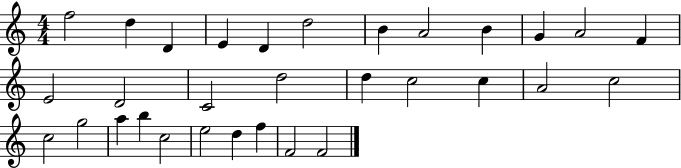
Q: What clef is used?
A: treble